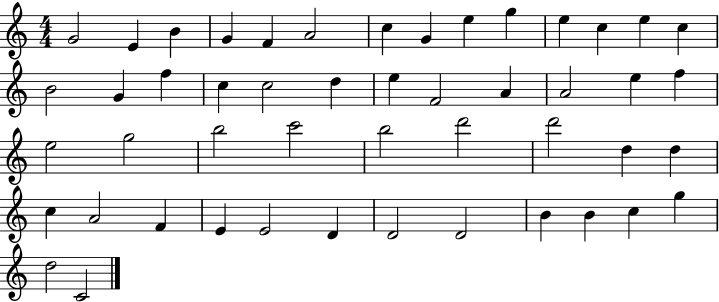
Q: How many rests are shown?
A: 0